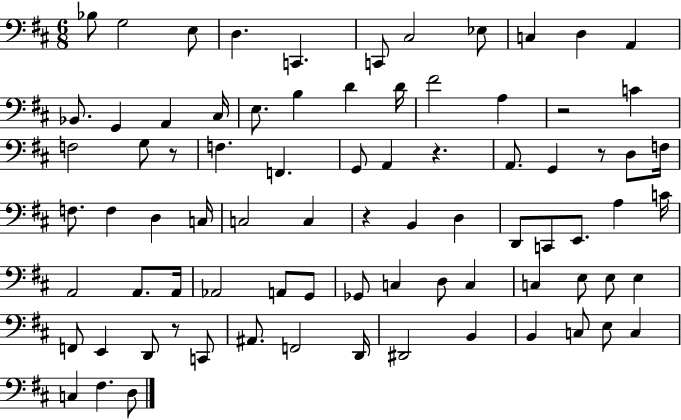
X:1
T:
M:6/8
L:1/8
K:D clef=bass
_B, G,4 E, | D,3 =C,,3 | =C,, ^C,4 _E, | =C,2 D,2 A,,2 |
_B,,3/2 G,,2 A,,2 C,/2 | E,3/2 B,2 D2 D/2 | F4 A,2 | z4 =C2 |
=F,4 G, z | =F,3 =F,,3 | G,, A,,2 z3 | A,,3/2 G,,2 z D, =F,/2 |
=F,3/2 =F,2 D,2 =C,/2 | =C,4 =C,2 | z2 B,,2 D,2 | D,, =C,, E,,3/2 A,2 =C/2 |
A,,4 A,,3/2 A,,/2 | _A,,4 =A,, G,, | _G,, =C,2 D, =C,2 | =C,2 E, E, E,2 |
=F,, E,,2 D,, z =C,, | ^A,,3/2 =F,,4 D,,/2 | ^D,,4 B,,2 | B,,2 =C, E, =C,2 |
=C,2 F,3 D, |]